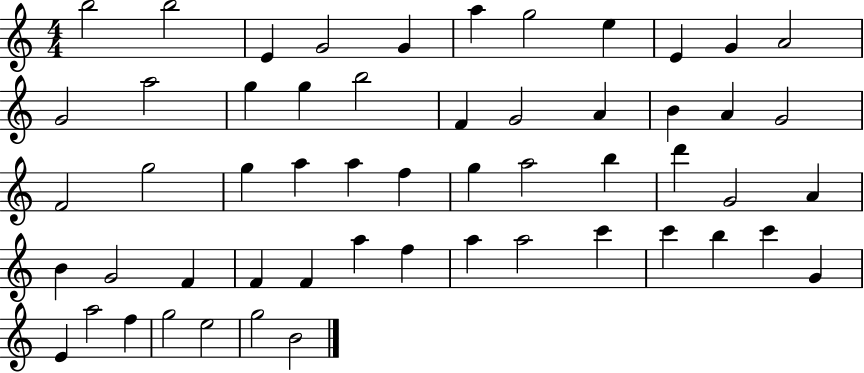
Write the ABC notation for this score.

X:1
T:
M:4/4
L:1/8
K:C
b4 b4 | E2 G4 G2 | a2 g4 e2 | E2 G2 A4 |
G4 a4 | g2 g2 b4 | F2 G4 A2 | B2 A2 G4 |
F4 g4 | g2 a2 a2 f2 | g2 a4 b2 | d'2 G4 A2 |
B2 G4 F2 | F2 F2 a2 f2 | a2 a4 c'2 | c'2 b2 c'2 G2 |
E2 a4 f2 | g4 e4 | g4 B4 |]